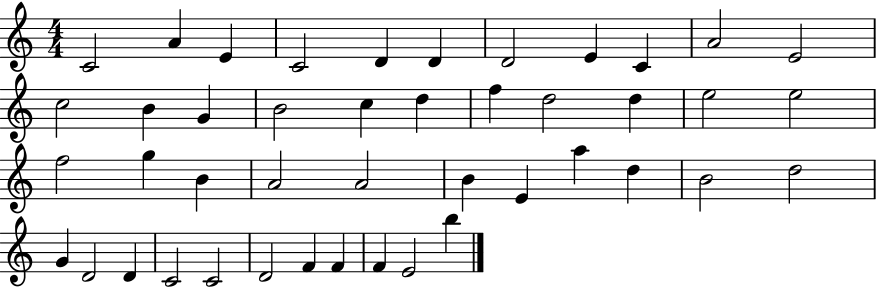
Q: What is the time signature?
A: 4/4